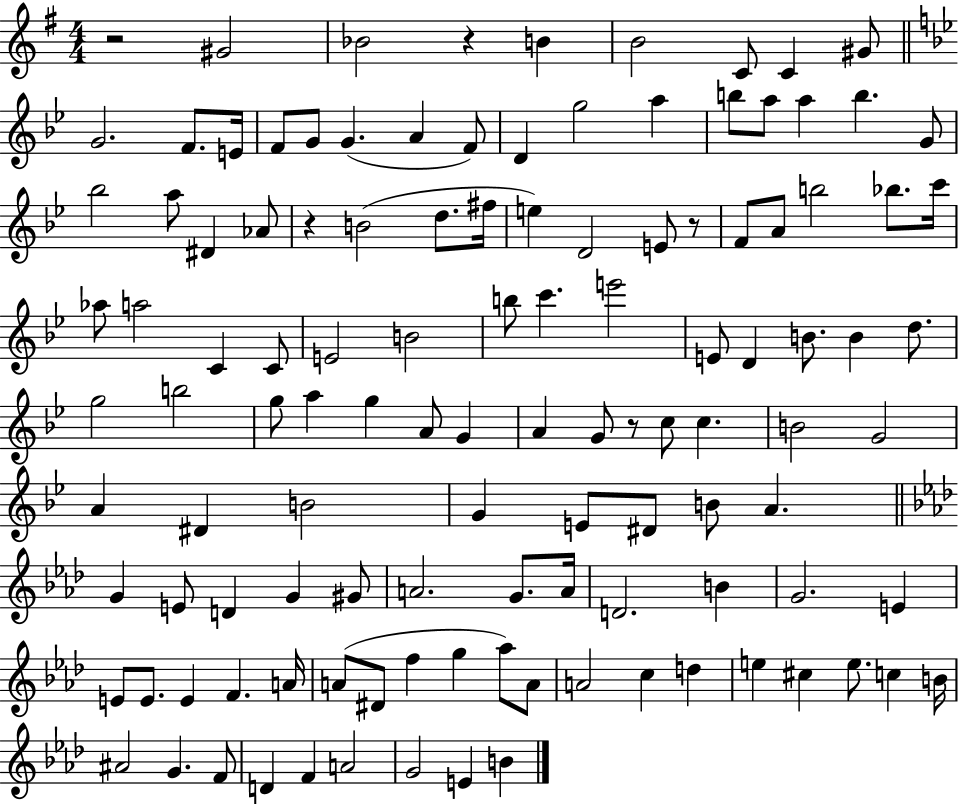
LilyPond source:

{
  \clef treble
  \numericTimeSignature
  \time 4/4
  \key g \major
  r2 gis'2 | bes'2 r4 b'4 | b'2 c'8 c'4 gis'8 | \bar "||" \break \key g \minor g'2. f'8. e'16 | f'8 g'8 g'4.( a'4 f'8) | d'4 g''2 a''4 | b''8 a''8 a''4 b''4. g'8 | \break bes''2 a''8 dis'4 aes'8 | r4 b'2( d''8. fis''16 | e''4) d'2 e'8 r8 | f'8 a'8 b''2 bes''8. c'''16 | \break aes''8 a''2 c'4 c'8 | e'2 b'2 | b''8 c'''4. e'''2 | e'8 d'4 b'8. b'4 d''8. | \break g''2 b''2 | g''8 a''4 g''4 a'8 g'4 | a'4 g'8 r8 c''8 c''4. | b'2 g'2 | \break a'4 dis'4 b'2 | g'4 e'8 dis'8 b'8 a'4. | \bar "||" \break \key aes \major g'4 e'8 d'4 g'4 gis'8 | a'2. g'8. a'16 | d'2. b'4 | g'2. e'4 | \break e'8 e'8. e'4 f'4. a'16 | a'8( dis'8 f''4 g''4 aes''8) a'8 | a'2 c''4 d''4 | e''4 cis''4 e''8. c''4 b'16 | \break ais'2 g'4. f'8 | d'4 f'4 a'2 | g'2 e'4 b'4 | \bar "|."
}